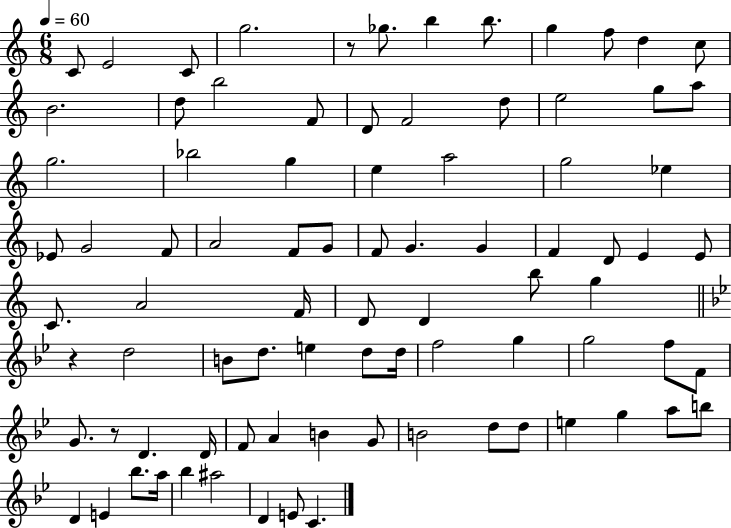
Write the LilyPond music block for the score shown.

{
  \clef treble
  \numericTimeSignature
  \time 6/8
  \key c \major
  \tempo 4 = 60
  c'8 e'2 c'8 | g''2. | r8 ges''8. b''4 b''8. | g''4 f''8 d''4 c''8 | \break b'2. | d''8 b''2 f'8 | d'8 f'2 d''8 | e''2 g''8 a''8 | \break g''2. | bes''2 g''4 | e''4 a''2 | g''2 ees''4 | \break ees'8 g'2 f'8 | a'2 f'8 g'8 | f'8 g'4. g'4 | f'4 d'8 e'4 e'8 | \break c'8. a'2 f'16 | d'8 d'4 b''8 g''4 | \bar "||" \break \key g \minor r4 d''2 | b'8 d''8. e''4 d''8 d''16 | f''2 g''4 | g''2 f''8 f'8 | \break g'8. r8 d'4. d'16 | f'8 a'4 b'4 g'8 | b'2 d''8 d''8 | e''4 g''4 a''8 b''8 | \break d'4 e'4 bes''8. a''16 | bes''4 ais''2 | d'4 e'8 c'4. | \bar "|."
}